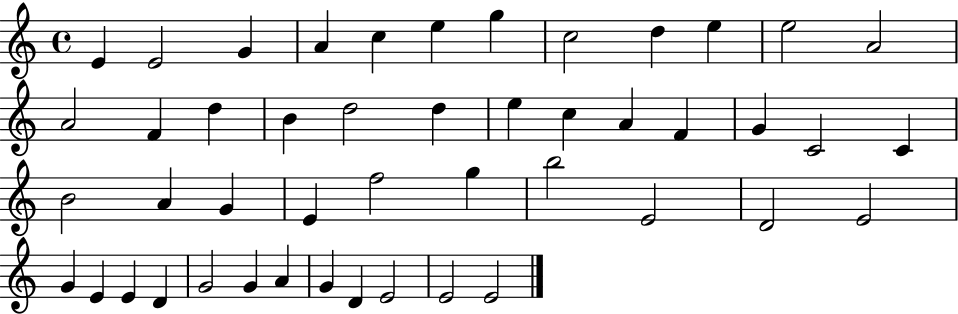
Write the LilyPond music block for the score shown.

{
  \clef treble
  \time 4/4
  \defaultTimeSignature
  \key c \major
  e'4 e'2 g'4 | a'4 c''4 e''4 g''4 | c''2 d''4 e''4 | e''2 a'2 | \break a'2 f'4 d''4 | b'4 d''2 d''4 | e''4 c''4 a'4 f'4 | g'4 c'2 c'4 | \break b'2 a'4 g'4 | e'4 f''2 g''4 | b''2 e'2 | d'2 e'2 | \break g'4 e'4 e'4 d'4 | g'2 g'4 a'4 | g'4 d'4 e'2 | e'2 e'2 | \break \bar "|."
}